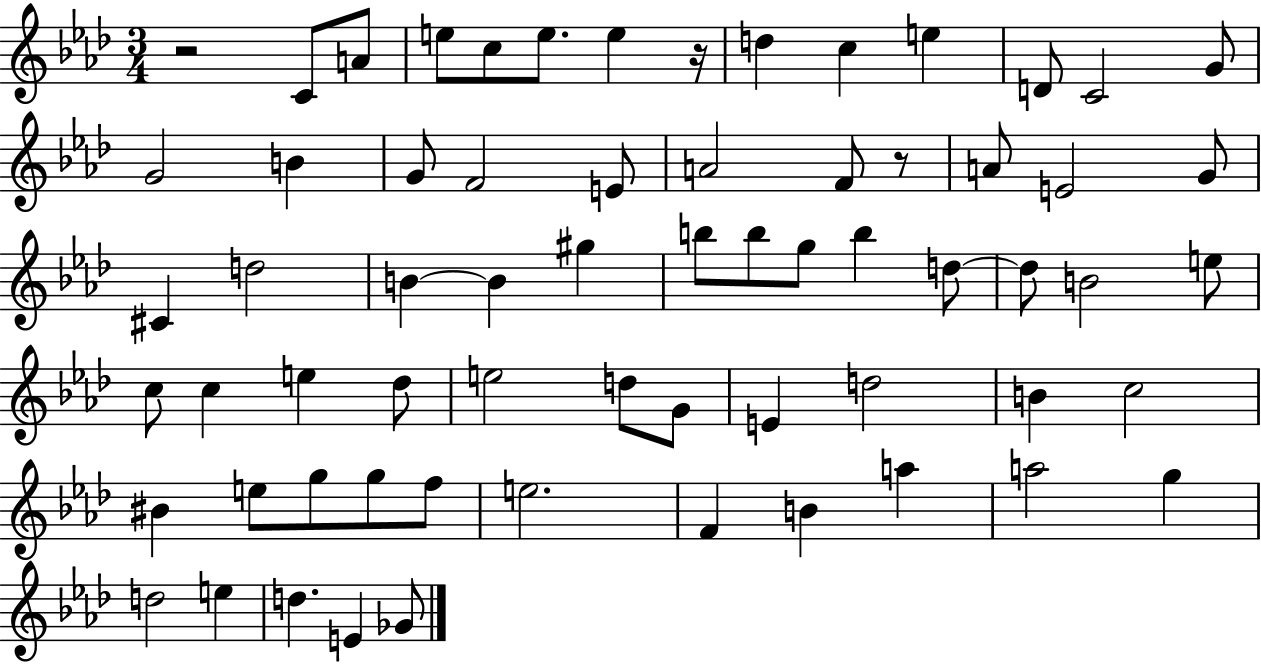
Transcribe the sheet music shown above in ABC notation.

X:1
T:
M:3/4
L:1/8
K:Ab
z4 C =A | =e c =e3/2 =e2 z/2 | =d2 c2 =e2 | =D C4 G |
G4 =B2 | G F4 =E | =A4 F z | =A =E4 G |
^C2 =d4 | =B2- =B2 ^g2 | =b =b g =b2 =d- | =d =B4 =e |
c c2 =e2 d | =e4 =d G | =E2 =d4 | =B2 c4 |
^B2 =e g g f | =e6 | F2 =B2 =a2 | =a4 g2 |
=d4 =e2 | =d3 =E2 _G |]